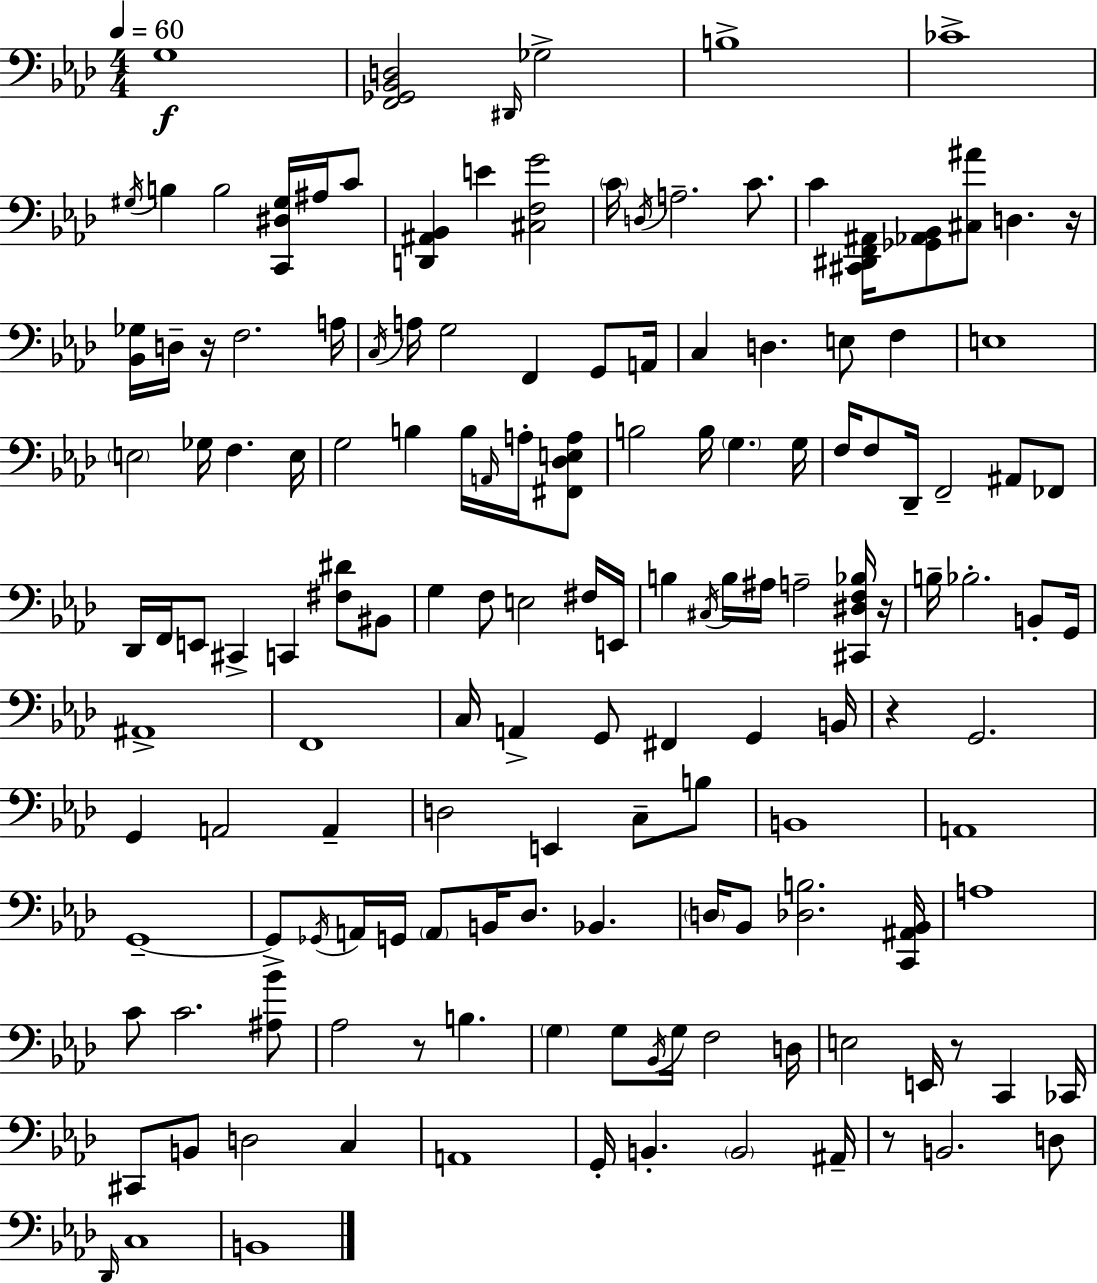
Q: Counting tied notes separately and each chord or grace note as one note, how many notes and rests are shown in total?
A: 149